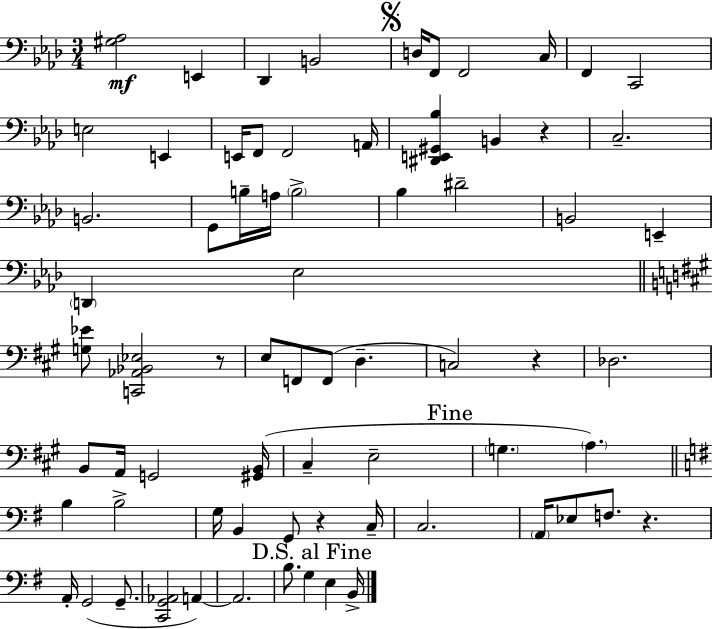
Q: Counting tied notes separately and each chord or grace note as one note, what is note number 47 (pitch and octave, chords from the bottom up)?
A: B3